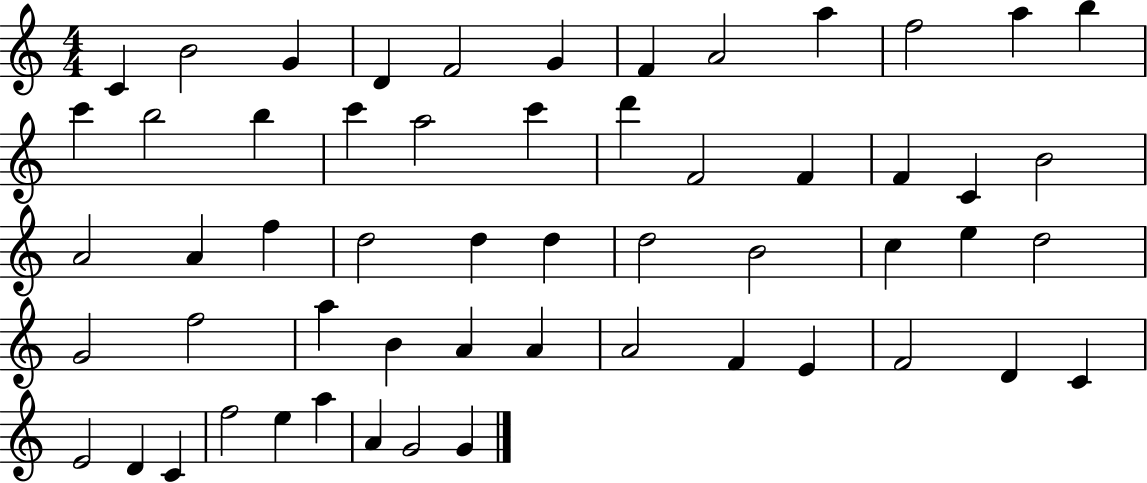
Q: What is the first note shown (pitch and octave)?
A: C4